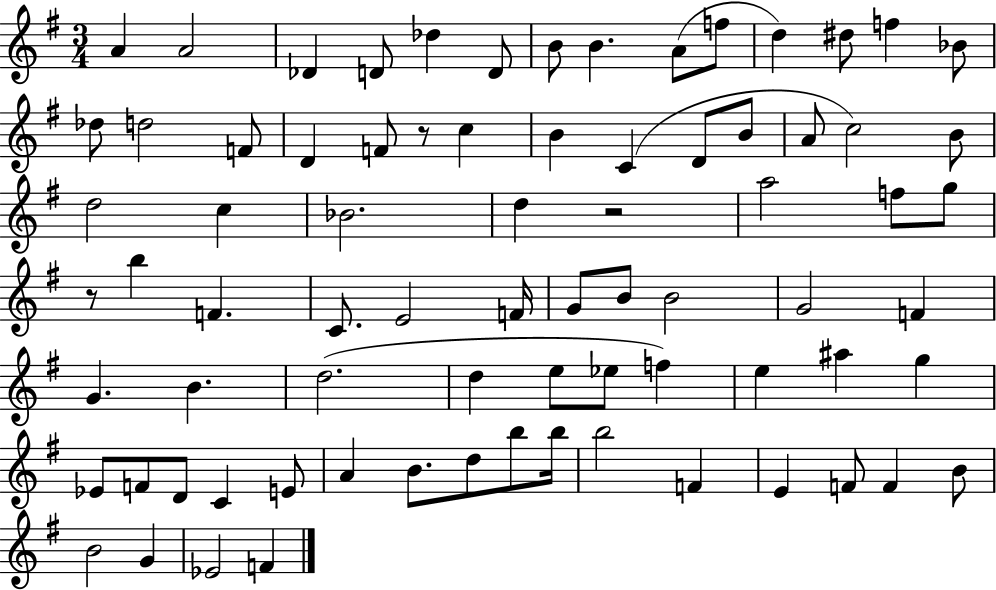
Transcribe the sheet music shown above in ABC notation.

X:1
T:
M:3/4
L:1/8
K:G
A2 A4 | _D2 =D _d2 =D | B B3 (A =f | d2) ^d =f2 _B |
_d =d4 =F | D2 =F z c2 | B2 (C2 D B | A c4) B |
d4 c2 | _B6 | d2 z4 | a4 =f g |
z b2 =F3 | C3/2 E4 =F/2 | G B B4 | G4 =F2 |
G3 B3 | (d6 | d2 e _e =f2) | e2 ^a2 g2 |
_E =F D C2 =E | A2 B3/2 d b b/2 | b4 =F2 | E2 =F =F2 B |
B4 G2 | _E4 =F2 |]